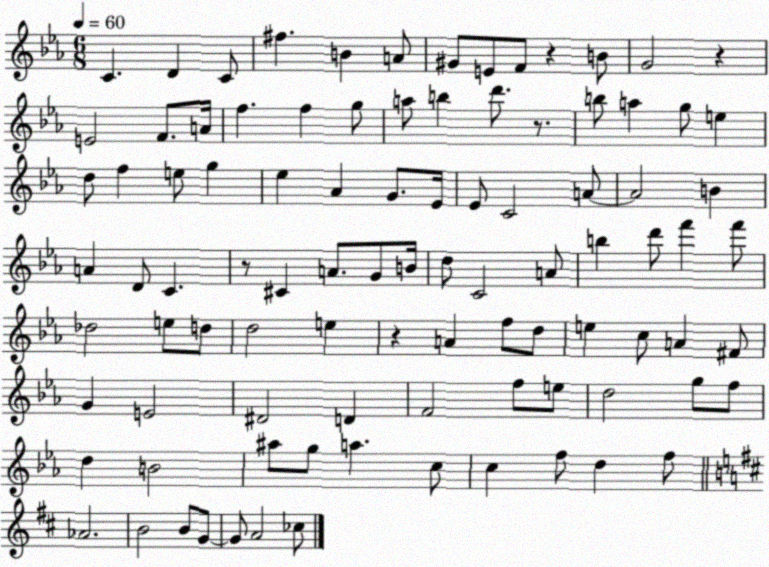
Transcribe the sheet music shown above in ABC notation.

X:1
T:
M:6/8
L:1/8
Q:1/4=60
K:Eb
C3 D2 C | ^f3 =B2 =A | ^G =E F z2 =B | G4 z2 |
=E4 F3/2 =A/2 | f3 f2 g | =a =b2 d'3/2 z3/2 | =b =a2 g =e2 |
d f2 =e g2 | e2 A2 G3/2 E/2 | E C4 =A- | =A4 =B2 |
=A2 D C3 | z ^C2 =A3/2 G =B/2 | d C4 =A | =b2 d' f'2 f' |
_d4 =e =d | d4 =e2 | z2 =A2 f d | =e2 c =A2 ^F |
G2 =E4 | ^D4 =D2 | F4 f =e | d4 g f |
d2 =B4 | ^a g =a3 c | c2 f d2 f ||
K:Bm
_A6 | B4 B G- | G A4 _c |]